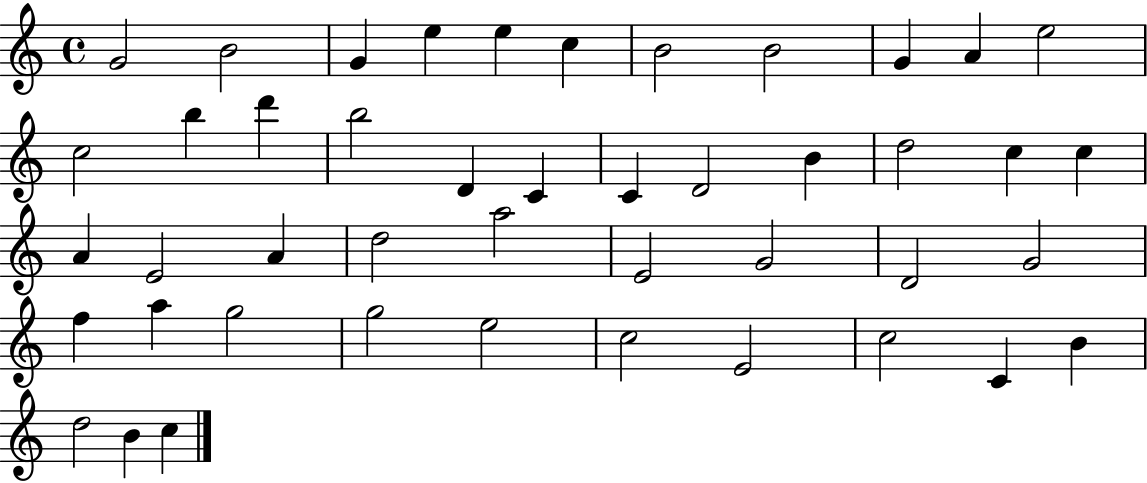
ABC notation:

X:1
T:
M:C
L:1/8
K:C
G4 B4 | G2 e2 e2 c2 | B4 B4 | G2 A2 e4 |
c4 b2 d'2 | b4 D2 C2 | C2 D4 B2 | d4 c2 c2 |
A2 E4 A2 | d4 a4 | E4 G4 | D4 G4 |
f2 a2 g4 | g4 e4 | c4 E4 | c4 C2 B2 |
d4 B2 c2 |]